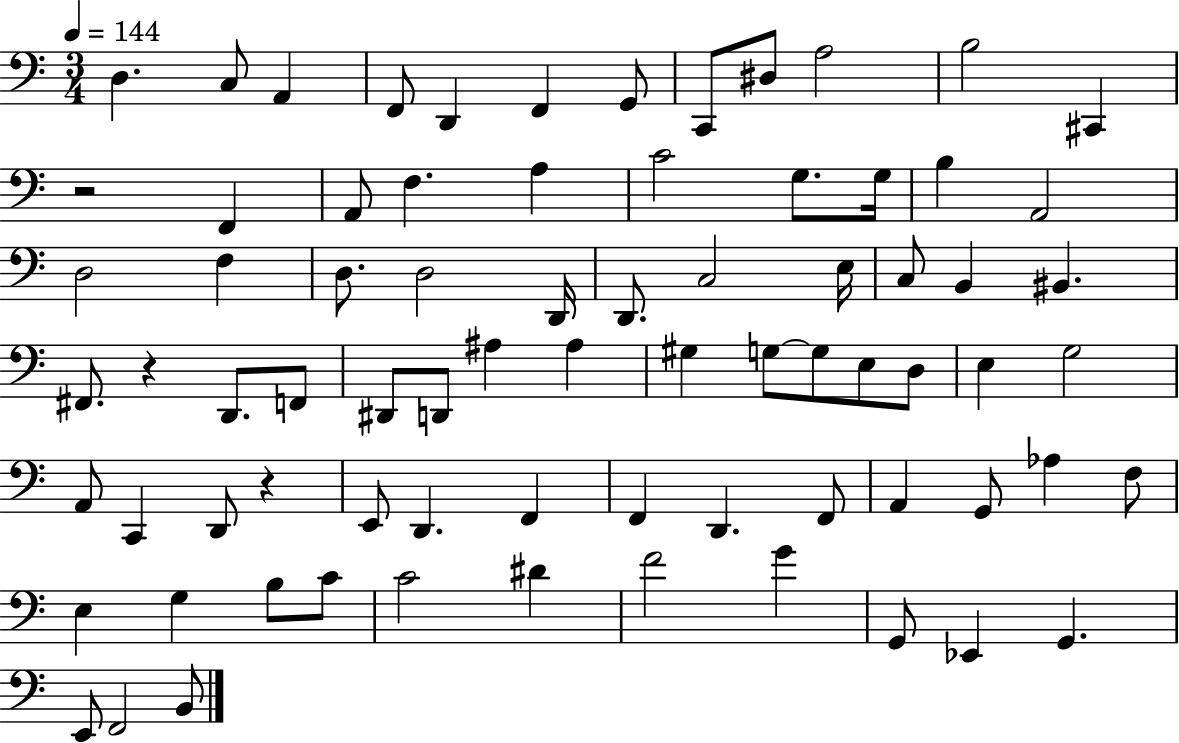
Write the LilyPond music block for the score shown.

{
  \clef bass
  \numericTimeSignature
  \time 3/4
  \key c \major
  \tempo 4 = 144
  d4. c8 a,4 | f,8 d,4 f,4 g,8 | c,8 dis8 a2 | b2 cis,4 | \break r2 f,4 | a,8 f4. a4 | c'2 g8. g16 | b4 a,2 | \break d2 f4 | d8. d2 d,16 | d,8. c2 e16 | c8 b,4 bis,4. | \break fis,8. r4 d,8. f,8 | dis,8 d,8 ais4 ais4 | gis4 g8~ g8 e8 d8 | e4 g2 | \break a,8 c,4 d,8 r4 | e,8 d,4. f,4 | f,4 d,4. f,8 | a,4 g,8 aes4 f8 | \break e4 g4 b8 c'8 | c'2 dis'4 | f'2 g'4 | g,8 ees,4 g,4. | \break e,8 f,2 b,8 | \bar "|."
}